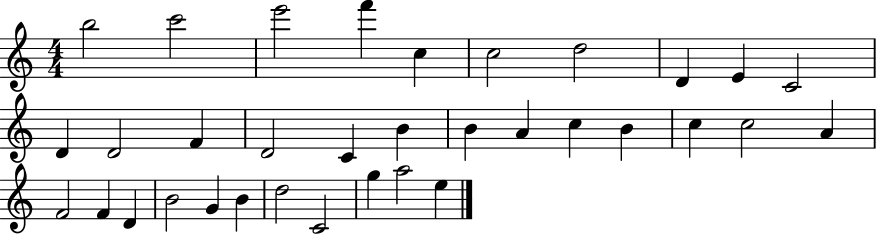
B5/h C6/h E6/h F6/q C5/q C5/h D5/h D4/q E4/q C4/h D4/q D4/h F4/q D4/h C4/q B4/q B4/q A4/q C5/q B4/q C5/q C5/h A4/q F4/h F4/q D4/q B4/h G4/q B4/q D5/h C4/h G5/q A5/h E5/q